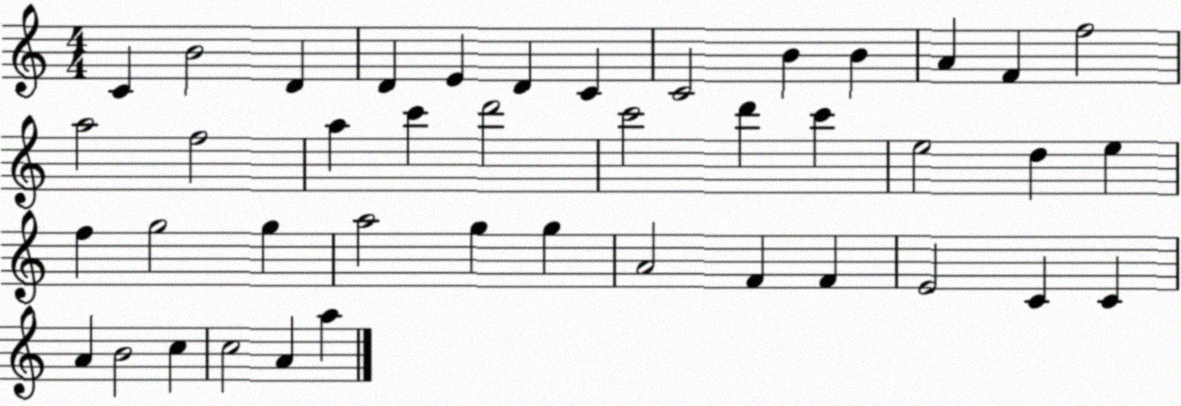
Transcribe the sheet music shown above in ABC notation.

X:1
T:
M:4/4
L:1/8
K:C
C2 B4 D2 | D2 E2 D2 C2 | C4 B2 B2 | A2 F2 f4 |
a4 f4 | a2 c'2 d'4 | c'4 d'2 c'2 | e4 d2 e2 |
f2 g4 g2 | a4 g2 g2 | A4 F2 F2 | E4 C2 C2 |
A2 B4 c2 | c4 A2 a2 |]